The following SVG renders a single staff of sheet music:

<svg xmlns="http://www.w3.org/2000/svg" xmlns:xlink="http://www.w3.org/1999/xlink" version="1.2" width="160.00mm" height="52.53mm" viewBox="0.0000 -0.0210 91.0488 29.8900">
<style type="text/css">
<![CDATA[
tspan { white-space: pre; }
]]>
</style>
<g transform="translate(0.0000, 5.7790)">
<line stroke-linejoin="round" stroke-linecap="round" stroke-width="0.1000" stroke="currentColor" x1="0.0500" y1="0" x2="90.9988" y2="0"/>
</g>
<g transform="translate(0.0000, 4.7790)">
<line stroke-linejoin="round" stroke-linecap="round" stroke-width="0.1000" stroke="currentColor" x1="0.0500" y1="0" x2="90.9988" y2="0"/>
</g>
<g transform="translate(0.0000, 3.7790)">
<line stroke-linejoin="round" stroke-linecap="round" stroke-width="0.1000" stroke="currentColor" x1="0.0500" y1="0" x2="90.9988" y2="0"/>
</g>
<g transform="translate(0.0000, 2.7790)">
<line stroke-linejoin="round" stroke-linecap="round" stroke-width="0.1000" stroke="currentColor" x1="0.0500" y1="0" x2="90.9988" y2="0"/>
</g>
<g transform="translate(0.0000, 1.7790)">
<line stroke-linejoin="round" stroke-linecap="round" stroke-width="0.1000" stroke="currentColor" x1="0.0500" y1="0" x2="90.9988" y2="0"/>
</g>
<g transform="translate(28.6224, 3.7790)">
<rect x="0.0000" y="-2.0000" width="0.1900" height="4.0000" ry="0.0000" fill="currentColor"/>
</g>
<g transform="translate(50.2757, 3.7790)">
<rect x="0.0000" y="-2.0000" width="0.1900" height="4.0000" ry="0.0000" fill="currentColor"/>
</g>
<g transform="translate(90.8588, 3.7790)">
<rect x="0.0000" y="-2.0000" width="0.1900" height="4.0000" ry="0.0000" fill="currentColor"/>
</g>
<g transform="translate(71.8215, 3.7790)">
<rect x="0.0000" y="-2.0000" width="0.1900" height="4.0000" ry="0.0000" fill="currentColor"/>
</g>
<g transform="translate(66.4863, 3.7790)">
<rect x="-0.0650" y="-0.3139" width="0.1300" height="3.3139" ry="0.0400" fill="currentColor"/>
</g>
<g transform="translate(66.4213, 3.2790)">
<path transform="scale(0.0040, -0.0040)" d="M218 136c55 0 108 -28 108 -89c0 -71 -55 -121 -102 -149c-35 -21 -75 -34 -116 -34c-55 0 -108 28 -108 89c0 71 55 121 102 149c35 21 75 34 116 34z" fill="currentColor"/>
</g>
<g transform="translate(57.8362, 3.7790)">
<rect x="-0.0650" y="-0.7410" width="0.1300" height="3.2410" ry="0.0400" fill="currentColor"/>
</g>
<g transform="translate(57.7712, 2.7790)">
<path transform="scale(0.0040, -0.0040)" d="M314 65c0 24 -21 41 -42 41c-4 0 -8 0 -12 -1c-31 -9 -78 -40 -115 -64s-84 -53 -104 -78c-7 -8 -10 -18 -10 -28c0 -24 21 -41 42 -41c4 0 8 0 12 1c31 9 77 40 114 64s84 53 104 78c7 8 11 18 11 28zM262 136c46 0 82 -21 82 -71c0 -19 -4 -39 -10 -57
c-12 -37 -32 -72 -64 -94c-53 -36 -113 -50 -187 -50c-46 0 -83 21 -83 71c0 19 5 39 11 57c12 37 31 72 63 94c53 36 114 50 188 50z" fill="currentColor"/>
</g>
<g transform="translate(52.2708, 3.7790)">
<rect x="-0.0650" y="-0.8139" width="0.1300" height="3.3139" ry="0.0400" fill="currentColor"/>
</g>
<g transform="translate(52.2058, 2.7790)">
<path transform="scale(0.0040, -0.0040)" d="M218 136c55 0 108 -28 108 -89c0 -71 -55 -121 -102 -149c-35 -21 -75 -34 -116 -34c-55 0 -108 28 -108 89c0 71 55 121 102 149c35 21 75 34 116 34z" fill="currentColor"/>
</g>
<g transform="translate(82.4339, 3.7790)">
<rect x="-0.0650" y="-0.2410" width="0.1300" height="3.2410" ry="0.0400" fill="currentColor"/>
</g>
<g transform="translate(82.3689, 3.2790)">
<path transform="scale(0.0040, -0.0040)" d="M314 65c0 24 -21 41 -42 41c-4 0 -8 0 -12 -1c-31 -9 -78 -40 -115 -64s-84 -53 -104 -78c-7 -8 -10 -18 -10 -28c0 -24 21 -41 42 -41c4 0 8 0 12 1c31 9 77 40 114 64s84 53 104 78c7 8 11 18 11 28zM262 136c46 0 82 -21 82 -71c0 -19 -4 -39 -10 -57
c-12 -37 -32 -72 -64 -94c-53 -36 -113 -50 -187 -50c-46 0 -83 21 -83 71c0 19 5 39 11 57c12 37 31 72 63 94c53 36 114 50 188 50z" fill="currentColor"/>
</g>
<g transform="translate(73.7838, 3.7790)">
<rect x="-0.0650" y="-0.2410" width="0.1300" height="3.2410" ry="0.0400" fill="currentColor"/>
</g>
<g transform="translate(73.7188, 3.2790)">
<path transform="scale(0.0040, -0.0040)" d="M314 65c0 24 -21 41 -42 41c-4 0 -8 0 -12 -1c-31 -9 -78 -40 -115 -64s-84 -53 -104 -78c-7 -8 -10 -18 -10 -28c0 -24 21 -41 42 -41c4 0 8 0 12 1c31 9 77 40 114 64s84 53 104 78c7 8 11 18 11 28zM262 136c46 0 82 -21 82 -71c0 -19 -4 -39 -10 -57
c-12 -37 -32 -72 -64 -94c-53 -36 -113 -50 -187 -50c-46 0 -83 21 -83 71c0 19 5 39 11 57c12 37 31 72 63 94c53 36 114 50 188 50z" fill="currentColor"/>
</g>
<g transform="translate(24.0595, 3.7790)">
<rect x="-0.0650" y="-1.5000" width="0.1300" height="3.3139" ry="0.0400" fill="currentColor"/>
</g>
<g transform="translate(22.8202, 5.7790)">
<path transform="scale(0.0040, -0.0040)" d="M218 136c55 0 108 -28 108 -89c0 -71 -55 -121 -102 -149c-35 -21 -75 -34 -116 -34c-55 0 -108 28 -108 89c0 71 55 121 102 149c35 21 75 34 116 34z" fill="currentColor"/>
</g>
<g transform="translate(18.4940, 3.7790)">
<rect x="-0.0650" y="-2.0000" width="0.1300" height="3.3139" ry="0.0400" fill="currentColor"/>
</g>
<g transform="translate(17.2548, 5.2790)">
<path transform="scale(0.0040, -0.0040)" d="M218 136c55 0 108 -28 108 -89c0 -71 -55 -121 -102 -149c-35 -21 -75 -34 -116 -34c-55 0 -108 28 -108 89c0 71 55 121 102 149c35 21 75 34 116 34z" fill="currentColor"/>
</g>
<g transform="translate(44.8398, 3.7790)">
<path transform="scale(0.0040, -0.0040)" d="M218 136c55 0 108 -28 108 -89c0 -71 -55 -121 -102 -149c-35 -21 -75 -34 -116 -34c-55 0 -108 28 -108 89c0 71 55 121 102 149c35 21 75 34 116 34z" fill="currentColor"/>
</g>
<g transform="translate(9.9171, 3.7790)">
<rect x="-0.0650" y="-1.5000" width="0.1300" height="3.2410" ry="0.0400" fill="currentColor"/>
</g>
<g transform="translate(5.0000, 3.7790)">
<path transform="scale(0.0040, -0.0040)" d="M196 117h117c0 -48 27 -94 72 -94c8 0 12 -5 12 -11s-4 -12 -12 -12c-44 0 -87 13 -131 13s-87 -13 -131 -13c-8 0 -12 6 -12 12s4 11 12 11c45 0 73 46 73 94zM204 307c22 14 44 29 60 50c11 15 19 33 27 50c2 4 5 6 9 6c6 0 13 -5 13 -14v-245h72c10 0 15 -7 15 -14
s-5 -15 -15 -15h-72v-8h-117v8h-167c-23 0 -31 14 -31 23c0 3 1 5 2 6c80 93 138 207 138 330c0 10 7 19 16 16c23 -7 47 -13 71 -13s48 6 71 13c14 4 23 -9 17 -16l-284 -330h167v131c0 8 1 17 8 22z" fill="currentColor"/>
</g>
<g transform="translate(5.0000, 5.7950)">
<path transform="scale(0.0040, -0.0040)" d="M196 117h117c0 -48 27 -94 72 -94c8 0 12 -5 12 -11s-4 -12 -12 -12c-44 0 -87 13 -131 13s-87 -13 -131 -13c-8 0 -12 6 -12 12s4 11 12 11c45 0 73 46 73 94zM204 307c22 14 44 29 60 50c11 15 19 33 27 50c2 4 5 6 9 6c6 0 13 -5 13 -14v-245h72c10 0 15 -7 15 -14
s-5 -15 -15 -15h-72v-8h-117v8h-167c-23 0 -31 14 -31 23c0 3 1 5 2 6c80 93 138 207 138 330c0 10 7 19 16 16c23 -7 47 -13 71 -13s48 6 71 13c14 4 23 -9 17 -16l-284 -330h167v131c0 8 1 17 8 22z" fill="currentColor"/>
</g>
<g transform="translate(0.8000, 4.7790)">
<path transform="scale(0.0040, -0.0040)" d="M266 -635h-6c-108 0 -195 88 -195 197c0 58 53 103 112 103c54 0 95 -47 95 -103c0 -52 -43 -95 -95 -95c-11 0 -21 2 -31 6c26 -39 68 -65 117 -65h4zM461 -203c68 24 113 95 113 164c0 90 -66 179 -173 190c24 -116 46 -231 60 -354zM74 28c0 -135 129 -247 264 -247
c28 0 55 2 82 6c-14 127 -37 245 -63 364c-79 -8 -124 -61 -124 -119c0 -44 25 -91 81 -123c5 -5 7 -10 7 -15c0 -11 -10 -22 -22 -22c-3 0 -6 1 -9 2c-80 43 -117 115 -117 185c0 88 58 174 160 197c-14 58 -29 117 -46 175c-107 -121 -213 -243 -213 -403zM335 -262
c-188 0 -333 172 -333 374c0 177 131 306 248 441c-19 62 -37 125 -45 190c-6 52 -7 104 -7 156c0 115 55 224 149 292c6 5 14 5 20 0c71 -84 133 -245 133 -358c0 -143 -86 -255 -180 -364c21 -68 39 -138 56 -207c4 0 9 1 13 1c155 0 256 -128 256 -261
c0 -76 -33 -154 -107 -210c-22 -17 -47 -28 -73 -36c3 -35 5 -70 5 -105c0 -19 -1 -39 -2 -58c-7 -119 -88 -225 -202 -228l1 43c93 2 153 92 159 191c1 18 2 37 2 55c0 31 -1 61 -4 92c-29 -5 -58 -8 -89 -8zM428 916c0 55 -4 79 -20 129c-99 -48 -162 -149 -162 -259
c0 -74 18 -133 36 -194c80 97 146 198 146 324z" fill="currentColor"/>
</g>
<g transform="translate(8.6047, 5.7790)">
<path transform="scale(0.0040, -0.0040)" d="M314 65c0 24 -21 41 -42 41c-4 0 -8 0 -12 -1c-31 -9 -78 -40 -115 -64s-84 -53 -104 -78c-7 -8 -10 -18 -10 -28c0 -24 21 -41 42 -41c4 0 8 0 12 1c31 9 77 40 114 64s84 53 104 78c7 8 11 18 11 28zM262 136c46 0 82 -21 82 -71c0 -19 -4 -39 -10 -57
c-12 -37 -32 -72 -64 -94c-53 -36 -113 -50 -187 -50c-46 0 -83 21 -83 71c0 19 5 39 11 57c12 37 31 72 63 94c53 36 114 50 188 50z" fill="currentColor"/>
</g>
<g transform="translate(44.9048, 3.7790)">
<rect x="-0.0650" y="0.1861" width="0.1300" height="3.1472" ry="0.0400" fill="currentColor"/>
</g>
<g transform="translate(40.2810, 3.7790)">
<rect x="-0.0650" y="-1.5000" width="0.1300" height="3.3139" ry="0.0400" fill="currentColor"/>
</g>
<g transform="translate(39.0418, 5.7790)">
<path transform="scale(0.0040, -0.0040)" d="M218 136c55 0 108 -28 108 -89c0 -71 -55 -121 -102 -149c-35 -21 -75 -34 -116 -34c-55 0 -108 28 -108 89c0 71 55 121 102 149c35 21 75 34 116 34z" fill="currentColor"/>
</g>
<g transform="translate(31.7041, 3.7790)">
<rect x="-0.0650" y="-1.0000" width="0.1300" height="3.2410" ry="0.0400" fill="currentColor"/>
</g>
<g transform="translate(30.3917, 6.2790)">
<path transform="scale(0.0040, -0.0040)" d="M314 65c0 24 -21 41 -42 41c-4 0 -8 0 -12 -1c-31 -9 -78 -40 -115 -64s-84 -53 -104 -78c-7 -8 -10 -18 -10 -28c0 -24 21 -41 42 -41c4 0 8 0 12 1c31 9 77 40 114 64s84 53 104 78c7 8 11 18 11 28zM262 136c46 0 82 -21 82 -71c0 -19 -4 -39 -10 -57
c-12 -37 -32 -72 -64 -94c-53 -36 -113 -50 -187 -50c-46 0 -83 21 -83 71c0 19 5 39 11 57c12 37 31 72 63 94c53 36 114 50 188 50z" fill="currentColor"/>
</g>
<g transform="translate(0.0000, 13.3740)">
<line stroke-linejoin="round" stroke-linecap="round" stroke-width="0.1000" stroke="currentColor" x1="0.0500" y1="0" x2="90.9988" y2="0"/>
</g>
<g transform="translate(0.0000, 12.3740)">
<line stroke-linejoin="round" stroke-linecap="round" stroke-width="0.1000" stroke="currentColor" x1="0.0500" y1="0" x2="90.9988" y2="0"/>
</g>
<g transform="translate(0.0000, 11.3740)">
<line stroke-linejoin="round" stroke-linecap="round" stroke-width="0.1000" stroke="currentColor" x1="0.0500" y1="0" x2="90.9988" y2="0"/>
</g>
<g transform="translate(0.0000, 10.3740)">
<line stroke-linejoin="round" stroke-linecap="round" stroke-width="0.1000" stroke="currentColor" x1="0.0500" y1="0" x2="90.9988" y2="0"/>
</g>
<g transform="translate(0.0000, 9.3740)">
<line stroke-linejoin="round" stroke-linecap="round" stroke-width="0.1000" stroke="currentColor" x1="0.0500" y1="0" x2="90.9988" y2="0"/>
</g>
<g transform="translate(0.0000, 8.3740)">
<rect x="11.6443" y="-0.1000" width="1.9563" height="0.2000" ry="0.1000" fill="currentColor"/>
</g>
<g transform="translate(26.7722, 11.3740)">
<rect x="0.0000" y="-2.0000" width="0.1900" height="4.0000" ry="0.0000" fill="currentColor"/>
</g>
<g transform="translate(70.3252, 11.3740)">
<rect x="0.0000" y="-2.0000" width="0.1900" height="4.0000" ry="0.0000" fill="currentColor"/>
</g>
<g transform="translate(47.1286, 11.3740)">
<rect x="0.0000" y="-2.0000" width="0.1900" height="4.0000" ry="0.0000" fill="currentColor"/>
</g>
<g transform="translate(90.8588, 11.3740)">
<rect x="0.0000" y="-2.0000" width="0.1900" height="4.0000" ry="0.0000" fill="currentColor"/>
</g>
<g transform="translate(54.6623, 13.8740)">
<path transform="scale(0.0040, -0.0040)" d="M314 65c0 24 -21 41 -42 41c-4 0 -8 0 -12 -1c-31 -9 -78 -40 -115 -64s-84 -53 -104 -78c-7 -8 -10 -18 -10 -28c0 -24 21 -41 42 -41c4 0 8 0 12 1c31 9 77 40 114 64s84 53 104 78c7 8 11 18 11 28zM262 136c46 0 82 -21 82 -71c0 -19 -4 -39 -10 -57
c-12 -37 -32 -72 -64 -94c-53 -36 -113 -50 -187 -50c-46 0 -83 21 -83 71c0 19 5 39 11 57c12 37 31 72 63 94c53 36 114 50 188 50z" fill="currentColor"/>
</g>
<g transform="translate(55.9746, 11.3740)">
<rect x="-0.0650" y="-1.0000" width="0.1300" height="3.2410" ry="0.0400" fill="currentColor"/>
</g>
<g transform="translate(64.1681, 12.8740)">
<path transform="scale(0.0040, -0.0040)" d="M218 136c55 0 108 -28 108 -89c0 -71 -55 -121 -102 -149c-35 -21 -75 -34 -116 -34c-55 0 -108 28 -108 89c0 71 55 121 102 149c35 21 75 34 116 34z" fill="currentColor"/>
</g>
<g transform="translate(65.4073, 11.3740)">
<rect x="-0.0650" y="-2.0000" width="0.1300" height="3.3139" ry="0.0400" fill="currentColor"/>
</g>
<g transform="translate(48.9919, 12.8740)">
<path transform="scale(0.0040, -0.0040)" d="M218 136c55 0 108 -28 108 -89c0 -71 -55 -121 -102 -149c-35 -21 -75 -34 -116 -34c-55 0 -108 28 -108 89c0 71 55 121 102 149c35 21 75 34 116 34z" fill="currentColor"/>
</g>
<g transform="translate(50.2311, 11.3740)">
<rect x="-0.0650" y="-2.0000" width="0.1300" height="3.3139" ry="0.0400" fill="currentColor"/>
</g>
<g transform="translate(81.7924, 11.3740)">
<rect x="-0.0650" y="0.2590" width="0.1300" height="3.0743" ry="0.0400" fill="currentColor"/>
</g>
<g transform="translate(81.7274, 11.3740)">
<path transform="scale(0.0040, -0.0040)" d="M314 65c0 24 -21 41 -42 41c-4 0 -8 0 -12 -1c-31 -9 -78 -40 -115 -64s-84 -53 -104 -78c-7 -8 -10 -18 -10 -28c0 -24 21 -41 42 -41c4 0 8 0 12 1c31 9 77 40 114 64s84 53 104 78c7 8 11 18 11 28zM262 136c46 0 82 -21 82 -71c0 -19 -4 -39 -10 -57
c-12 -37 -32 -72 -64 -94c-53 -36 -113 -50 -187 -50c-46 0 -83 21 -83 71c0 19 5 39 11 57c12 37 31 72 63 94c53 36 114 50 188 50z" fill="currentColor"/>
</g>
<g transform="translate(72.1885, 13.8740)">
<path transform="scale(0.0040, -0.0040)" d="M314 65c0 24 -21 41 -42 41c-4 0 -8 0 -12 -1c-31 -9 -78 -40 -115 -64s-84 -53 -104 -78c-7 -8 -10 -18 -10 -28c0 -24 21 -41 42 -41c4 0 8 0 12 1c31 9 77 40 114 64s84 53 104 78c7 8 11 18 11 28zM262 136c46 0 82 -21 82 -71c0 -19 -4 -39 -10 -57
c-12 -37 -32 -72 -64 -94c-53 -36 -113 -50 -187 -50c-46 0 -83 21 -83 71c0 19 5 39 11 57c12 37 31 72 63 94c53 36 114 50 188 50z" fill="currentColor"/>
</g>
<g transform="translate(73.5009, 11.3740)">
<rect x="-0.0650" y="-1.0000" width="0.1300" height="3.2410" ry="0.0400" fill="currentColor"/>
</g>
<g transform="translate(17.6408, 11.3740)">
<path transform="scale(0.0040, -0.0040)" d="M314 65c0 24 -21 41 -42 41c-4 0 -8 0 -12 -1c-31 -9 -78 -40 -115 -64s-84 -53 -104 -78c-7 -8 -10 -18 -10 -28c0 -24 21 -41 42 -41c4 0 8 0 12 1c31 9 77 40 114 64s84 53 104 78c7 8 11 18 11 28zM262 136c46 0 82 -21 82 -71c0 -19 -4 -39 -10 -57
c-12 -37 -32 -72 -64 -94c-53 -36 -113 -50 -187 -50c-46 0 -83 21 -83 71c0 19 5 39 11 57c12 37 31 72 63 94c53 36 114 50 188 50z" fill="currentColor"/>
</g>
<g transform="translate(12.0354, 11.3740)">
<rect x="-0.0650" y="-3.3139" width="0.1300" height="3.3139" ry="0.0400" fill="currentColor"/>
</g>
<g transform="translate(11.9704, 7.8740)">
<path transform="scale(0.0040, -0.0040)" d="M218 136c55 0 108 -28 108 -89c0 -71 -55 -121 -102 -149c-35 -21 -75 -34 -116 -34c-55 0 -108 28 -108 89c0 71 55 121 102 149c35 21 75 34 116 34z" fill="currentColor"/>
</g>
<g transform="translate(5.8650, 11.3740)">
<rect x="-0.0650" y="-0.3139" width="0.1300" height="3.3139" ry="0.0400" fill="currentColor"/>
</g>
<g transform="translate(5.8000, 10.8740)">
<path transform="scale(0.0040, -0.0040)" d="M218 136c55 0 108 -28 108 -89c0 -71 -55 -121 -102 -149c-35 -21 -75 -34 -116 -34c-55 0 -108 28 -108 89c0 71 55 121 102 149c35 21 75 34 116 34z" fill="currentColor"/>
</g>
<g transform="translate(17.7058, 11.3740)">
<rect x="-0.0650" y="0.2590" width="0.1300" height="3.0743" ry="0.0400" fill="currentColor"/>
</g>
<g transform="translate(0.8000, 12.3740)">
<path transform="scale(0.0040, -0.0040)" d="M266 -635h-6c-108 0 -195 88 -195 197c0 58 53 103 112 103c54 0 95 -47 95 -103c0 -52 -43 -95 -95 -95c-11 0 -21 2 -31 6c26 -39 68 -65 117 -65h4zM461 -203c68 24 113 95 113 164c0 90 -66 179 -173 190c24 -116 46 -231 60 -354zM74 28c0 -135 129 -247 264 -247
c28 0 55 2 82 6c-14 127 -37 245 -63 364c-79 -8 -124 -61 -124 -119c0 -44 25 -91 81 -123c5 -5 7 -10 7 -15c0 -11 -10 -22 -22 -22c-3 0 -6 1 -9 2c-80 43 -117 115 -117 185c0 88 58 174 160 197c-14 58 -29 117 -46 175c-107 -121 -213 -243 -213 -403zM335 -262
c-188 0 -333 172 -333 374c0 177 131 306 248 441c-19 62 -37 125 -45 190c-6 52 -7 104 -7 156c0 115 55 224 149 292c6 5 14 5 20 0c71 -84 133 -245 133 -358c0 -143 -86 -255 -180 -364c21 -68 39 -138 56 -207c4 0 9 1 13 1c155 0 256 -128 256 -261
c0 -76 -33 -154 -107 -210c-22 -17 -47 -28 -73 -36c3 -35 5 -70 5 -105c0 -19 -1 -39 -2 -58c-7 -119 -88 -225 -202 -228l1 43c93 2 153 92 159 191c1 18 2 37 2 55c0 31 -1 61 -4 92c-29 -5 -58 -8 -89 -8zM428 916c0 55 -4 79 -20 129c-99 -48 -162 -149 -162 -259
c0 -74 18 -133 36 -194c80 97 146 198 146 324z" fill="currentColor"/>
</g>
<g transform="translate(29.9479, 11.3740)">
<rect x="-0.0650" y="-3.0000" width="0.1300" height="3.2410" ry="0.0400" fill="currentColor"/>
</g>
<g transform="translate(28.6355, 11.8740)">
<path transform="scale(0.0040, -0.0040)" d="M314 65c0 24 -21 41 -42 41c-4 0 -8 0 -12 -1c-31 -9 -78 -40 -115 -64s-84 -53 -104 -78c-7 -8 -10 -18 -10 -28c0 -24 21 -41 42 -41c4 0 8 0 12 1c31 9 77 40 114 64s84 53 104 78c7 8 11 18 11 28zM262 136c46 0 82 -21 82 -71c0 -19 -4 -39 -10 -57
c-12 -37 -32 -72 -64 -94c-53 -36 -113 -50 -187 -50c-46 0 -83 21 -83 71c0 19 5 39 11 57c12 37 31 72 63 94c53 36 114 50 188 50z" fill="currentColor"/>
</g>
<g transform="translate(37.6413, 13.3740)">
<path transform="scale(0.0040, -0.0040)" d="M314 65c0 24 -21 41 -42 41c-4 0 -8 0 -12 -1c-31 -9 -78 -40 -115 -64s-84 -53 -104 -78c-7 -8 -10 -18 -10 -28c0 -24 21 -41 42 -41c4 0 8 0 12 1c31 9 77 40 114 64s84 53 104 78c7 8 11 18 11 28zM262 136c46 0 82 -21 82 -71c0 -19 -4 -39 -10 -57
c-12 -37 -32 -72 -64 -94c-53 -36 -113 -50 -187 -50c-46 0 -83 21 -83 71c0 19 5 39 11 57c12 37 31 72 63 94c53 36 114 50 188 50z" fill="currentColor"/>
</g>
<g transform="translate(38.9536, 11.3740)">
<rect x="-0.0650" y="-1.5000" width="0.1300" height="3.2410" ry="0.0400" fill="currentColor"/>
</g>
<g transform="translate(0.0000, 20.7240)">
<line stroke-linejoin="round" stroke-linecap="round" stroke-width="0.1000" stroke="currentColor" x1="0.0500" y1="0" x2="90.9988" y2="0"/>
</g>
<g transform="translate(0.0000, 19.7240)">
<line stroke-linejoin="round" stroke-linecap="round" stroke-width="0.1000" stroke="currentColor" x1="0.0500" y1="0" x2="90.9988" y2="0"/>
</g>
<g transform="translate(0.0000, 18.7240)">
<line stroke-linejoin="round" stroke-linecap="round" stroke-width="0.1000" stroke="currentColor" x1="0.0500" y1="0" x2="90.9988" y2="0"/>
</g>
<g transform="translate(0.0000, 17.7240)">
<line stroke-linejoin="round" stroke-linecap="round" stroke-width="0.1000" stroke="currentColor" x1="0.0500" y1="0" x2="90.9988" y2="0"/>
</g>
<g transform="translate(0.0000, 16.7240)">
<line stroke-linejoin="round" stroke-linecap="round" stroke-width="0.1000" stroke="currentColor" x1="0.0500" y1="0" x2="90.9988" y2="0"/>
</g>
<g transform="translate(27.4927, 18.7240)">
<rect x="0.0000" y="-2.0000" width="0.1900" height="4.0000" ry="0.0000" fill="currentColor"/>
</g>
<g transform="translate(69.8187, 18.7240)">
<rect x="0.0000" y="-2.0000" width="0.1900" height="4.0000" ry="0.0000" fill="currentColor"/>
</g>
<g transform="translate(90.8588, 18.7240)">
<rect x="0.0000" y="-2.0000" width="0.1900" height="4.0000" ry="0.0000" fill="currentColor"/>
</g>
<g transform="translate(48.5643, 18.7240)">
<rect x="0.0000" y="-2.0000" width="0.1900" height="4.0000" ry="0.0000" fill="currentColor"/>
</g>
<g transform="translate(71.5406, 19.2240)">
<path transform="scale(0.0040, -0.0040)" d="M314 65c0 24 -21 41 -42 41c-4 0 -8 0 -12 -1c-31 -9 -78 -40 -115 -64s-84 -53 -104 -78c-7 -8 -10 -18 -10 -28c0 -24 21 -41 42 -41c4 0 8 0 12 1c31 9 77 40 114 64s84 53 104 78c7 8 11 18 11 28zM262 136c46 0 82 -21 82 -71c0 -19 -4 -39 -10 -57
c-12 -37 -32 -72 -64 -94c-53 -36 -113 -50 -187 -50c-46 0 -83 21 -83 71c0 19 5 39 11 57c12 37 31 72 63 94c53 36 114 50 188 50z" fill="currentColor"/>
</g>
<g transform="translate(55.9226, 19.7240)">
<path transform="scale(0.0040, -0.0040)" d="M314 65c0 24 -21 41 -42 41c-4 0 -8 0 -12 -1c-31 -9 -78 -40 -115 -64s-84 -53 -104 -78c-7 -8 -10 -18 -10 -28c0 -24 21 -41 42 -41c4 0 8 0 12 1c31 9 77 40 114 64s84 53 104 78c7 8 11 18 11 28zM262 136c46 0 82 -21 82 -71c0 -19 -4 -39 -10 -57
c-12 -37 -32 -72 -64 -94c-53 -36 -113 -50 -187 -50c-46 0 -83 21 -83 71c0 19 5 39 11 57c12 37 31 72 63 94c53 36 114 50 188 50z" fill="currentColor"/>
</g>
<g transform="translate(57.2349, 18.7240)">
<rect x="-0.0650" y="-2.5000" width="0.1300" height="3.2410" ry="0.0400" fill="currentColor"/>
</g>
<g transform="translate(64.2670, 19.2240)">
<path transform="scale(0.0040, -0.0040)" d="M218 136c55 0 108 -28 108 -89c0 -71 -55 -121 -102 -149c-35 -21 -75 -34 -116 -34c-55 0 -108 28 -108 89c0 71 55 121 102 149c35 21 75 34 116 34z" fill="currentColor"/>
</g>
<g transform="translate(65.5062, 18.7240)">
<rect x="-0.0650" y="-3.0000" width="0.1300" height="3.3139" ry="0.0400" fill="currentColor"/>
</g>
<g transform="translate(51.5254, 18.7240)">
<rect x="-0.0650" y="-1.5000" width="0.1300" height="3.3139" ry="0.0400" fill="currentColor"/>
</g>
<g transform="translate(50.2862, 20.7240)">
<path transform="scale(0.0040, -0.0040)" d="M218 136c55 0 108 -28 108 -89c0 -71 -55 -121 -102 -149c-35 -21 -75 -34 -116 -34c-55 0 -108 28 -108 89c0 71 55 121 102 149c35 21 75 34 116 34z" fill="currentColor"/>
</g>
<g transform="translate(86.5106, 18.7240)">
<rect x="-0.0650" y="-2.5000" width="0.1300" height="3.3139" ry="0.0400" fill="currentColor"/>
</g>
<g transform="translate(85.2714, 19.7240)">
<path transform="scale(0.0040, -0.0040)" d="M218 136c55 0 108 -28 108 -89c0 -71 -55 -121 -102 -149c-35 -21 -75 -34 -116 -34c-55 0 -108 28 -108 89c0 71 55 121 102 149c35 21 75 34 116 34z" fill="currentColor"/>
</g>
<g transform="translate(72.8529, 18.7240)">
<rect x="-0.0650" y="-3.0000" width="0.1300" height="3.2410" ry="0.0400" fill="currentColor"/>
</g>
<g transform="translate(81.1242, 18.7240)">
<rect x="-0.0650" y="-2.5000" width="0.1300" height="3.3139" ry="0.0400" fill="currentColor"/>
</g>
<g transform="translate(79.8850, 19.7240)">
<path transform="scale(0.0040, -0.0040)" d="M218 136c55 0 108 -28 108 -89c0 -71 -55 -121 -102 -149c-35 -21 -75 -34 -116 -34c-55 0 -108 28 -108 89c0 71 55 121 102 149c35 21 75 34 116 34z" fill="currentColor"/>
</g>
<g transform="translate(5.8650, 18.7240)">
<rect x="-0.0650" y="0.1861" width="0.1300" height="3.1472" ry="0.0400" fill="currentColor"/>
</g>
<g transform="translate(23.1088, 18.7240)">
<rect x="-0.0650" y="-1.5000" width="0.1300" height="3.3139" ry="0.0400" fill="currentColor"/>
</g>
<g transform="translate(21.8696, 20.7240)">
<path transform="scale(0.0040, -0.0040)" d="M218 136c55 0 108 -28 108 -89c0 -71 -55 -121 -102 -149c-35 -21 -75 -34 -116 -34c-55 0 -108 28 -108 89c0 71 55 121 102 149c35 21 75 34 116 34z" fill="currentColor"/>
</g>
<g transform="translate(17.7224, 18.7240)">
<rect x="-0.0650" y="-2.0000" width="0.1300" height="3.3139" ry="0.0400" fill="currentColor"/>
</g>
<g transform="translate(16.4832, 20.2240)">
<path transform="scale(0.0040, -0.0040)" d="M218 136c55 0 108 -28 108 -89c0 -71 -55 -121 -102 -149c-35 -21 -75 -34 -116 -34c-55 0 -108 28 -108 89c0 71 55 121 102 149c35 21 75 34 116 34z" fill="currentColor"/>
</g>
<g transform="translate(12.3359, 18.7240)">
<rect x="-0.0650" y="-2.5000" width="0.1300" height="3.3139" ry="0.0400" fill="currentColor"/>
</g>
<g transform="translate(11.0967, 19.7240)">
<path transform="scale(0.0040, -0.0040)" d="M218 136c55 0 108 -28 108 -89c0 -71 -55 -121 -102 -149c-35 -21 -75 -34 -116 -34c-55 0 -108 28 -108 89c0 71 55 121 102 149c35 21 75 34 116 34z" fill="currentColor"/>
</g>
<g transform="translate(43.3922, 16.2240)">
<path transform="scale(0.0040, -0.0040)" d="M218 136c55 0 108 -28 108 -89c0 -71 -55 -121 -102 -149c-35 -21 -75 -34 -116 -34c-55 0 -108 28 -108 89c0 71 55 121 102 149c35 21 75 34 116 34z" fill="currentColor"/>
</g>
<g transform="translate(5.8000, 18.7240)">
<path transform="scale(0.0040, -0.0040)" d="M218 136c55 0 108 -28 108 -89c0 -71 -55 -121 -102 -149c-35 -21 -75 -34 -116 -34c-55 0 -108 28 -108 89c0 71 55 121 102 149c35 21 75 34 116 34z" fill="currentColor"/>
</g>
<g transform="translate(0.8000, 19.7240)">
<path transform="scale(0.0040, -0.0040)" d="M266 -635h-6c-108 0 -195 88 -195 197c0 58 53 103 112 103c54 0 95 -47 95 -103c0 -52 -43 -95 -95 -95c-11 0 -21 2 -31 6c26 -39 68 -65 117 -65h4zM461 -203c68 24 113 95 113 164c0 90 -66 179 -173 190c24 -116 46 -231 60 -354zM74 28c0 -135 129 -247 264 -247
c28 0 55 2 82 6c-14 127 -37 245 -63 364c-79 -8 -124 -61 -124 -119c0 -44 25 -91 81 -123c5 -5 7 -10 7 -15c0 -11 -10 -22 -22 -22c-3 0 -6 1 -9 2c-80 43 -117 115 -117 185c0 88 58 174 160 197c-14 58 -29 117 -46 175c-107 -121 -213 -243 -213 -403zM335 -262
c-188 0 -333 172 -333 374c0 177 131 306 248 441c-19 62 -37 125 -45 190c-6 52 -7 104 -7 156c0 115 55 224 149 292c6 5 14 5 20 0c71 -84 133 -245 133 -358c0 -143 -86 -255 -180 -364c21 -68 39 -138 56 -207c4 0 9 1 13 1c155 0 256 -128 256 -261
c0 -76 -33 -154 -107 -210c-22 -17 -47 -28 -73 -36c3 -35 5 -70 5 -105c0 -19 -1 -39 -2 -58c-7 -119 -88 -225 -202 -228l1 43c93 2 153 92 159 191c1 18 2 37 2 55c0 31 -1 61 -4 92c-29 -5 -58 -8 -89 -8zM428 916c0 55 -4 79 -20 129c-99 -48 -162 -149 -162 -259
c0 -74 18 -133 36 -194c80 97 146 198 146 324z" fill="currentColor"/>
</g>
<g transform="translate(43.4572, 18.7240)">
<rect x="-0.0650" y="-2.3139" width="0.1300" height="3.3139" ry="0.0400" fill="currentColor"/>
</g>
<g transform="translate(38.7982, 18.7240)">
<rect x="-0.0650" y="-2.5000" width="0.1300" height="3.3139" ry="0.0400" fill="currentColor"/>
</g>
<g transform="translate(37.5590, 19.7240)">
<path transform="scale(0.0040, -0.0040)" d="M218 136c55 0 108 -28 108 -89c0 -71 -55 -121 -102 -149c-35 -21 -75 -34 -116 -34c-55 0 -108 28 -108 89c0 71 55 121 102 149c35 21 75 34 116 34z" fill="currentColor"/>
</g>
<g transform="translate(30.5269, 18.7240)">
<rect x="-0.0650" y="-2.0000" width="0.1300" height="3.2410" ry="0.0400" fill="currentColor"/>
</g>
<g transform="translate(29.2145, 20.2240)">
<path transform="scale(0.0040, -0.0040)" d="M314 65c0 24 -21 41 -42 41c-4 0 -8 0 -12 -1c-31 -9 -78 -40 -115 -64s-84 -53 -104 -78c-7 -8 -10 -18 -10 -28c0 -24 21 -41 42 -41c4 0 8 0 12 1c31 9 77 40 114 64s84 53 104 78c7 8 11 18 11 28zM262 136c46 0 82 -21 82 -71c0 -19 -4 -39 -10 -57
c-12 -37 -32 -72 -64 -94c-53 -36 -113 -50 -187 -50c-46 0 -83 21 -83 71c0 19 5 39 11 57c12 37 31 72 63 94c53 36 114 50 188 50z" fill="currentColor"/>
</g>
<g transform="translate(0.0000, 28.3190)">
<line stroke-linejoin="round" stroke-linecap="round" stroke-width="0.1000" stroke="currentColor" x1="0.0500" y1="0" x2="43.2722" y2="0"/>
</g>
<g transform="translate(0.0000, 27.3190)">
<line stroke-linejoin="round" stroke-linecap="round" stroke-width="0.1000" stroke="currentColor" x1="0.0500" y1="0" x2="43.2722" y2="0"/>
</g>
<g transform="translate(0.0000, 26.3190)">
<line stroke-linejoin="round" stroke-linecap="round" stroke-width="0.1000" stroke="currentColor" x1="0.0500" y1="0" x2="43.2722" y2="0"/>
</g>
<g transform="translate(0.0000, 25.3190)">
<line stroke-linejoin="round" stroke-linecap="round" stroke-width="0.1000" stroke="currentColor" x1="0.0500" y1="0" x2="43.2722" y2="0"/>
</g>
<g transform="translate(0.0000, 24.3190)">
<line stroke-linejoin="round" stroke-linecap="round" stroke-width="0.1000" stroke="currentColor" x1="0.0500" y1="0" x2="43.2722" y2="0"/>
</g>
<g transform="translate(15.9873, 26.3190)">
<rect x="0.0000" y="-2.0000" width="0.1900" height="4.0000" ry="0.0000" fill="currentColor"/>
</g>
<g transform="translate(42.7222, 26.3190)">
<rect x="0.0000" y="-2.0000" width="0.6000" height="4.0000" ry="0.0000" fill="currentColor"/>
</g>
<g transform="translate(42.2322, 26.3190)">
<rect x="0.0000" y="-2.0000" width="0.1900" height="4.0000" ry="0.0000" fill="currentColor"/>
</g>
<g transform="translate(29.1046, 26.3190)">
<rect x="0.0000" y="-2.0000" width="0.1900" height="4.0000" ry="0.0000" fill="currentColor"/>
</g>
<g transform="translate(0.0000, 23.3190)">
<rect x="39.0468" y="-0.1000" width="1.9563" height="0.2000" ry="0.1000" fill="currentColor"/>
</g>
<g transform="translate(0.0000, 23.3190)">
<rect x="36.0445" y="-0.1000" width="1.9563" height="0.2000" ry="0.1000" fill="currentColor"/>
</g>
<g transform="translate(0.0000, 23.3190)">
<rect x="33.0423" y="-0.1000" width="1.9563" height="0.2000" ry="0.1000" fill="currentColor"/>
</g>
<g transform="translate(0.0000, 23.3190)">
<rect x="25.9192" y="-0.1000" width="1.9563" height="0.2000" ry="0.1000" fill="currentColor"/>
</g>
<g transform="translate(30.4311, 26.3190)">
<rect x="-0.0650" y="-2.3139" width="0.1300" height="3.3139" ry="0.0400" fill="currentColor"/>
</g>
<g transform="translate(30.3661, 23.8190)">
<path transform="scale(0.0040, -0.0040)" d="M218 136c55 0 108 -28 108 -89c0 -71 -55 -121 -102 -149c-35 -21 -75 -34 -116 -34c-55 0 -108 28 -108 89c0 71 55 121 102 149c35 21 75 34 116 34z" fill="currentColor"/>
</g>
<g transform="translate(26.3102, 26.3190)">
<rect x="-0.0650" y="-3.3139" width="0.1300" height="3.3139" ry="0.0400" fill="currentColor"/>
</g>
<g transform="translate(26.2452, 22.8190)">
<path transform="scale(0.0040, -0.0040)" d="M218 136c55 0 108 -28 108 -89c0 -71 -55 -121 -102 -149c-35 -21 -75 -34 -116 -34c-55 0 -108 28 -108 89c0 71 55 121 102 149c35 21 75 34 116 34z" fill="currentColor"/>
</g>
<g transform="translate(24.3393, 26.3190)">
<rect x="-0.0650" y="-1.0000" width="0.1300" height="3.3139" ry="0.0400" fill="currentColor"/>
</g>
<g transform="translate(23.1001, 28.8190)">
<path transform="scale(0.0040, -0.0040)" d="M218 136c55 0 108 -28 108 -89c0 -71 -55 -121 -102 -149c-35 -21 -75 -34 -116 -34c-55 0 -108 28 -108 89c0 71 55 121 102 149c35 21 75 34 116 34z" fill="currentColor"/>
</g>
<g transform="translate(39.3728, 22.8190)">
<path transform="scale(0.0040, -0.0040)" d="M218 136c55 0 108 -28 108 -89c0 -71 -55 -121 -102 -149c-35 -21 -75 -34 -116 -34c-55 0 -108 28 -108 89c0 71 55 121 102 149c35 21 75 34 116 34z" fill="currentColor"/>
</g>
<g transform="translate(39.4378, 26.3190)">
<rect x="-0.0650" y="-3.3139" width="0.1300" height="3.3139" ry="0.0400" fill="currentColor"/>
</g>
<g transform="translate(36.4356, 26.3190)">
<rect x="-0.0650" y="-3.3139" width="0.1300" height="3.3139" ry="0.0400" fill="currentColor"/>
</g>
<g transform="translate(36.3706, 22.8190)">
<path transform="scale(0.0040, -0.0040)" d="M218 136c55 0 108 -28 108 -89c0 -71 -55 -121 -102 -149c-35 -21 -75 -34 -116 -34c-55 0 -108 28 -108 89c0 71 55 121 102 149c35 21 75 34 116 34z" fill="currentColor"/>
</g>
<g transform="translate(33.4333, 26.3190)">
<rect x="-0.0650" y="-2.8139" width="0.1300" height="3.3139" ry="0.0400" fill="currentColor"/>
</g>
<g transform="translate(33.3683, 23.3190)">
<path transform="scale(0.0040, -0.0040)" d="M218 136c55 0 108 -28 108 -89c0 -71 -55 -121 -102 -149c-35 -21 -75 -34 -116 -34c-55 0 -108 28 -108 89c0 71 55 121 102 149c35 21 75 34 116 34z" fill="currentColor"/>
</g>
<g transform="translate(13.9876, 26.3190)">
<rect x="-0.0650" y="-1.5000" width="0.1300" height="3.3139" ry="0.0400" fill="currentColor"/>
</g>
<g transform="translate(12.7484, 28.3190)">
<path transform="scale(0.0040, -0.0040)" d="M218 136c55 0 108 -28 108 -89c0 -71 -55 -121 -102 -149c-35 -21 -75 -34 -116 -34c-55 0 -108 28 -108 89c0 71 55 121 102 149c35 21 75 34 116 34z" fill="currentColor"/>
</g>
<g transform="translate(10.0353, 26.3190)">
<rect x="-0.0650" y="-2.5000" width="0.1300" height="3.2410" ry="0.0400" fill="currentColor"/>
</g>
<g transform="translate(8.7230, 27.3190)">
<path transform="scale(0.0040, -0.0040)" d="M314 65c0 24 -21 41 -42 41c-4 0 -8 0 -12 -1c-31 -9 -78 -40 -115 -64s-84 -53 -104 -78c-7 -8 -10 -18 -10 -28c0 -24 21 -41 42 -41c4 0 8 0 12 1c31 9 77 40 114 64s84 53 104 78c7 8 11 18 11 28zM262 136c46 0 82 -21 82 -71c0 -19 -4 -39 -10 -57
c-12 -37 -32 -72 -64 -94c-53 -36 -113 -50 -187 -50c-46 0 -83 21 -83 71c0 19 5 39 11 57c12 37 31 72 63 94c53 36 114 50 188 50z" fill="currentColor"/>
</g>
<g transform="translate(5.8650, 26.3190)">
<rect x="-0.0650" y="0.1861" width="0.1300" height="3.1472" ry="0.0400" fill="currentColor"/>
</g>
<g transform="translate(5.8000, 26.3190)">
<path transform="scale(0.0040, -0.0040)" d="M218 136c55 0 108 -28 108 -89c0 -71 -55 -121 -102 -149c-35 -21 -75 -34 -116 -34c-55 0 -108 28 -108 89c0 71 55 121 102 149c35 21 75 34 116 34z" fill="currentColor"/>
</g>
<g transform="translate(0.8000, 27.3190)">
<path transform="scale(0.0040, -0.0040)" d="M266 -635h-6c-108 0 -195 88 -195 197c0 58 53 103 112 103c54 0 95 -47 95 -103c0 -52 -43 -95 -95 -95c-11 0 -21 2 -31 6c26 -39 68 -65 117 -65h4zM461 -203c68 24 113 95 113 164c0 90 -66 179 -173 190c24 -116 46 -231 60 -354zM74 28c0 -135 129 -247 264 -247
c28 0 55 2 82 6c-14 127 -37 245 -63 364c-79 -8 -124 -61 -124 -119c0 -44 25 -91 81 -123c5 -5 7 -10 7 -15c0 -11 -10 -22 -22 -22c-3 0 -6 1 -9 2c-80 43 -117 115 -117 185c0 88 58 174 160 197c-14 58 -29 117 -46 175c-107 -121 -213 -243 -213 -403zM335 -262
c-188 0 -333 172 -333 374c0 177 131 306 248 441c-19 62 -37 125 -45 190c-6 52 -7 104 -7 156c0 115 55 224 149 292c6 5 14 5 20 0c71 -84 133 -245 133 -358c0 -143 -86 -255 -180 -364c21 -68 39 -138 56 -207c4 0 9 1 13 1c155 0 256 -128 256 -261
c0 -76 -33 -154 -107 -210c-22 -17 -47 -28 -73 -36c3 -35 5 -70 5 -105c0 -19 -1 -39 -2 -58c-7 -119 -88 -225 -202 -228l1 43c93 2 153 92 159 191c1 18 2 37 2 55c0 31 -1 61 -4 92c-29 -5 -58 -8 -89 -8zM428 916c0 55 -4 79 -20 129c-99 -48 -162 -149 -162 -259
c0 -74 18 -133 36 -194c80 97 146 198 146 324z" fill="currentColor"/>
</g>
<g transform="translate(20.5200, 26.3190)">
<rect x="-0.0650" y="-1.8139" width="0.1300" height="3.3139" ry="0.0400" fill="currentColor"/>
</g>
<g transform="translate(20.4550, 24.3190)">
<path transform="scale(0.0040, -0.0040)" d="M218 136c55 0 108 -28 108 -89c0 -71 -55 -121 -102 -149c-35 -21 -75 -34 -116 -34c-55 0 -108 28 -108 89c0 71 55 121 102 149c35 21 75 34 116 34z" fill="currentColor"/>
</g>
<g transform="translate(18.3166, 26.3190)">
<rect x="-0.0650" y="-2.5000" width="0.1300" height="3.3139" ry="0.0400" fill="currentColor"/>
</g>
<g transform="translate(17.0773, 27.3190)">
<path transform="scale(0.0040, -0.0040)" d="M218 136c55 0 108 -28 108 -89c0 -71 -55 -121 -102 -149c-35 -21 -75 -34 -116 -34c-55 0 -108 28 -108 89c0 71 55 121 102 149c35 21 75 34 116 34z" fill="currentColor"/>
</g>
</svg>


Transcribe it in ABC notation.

X:1
T:
M:4/4
L:1/8
K:C
E4 F2 E2 | D4 E2 B2 | d2 d4 c2 | c4 c4 |
c2 b2 B4 | A4 E4 | F2 D4 F2 | D4 B4 |
B2 G2 F2 E2 | F4 G2 g2 | E2 G4 A2 | A4 G2 G2 |
B2 G4 E2 | G2 f2 D2 b2 | g2 a2 b2 b2 |]